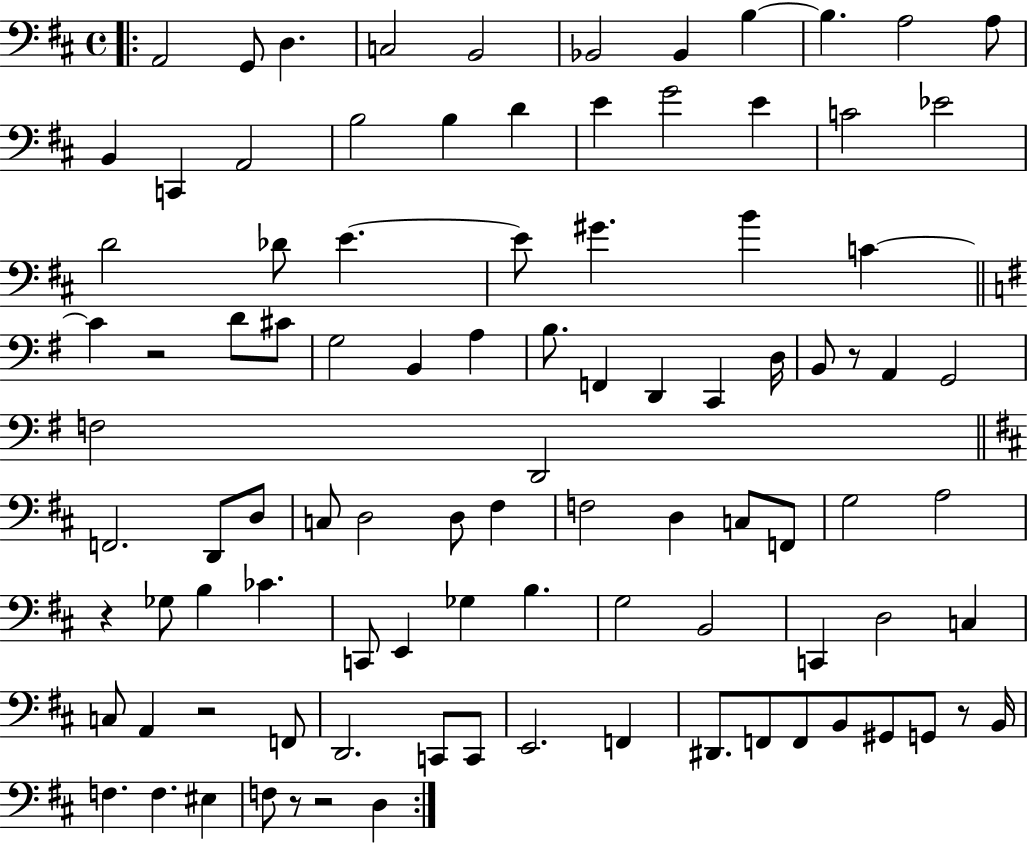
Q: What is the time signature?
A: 4/4